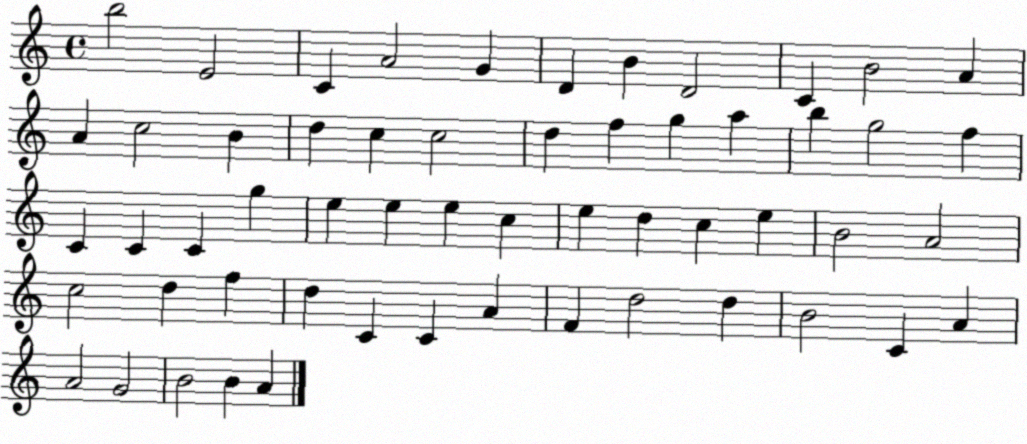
X:1
T:
M:C
L:1/8
K:C
b4 E4 | C2 A4 G2 | D2 B2 D4 | C2 B4 A2 |
A2 c4 B2 | d2 c2 c4 | d2 f2 g2 a2 | b2 g4 f2 |
C2 C2 C2 g2 | e2 e2 e2 c2 | e2 d2 c2 e2 | B4 A4 |
c4 d2 f2 | d2 C2 C2 A2 | F2 d4 d2 | B4 C2 A2 |
A4 G4 | B4 B2 A2 |]